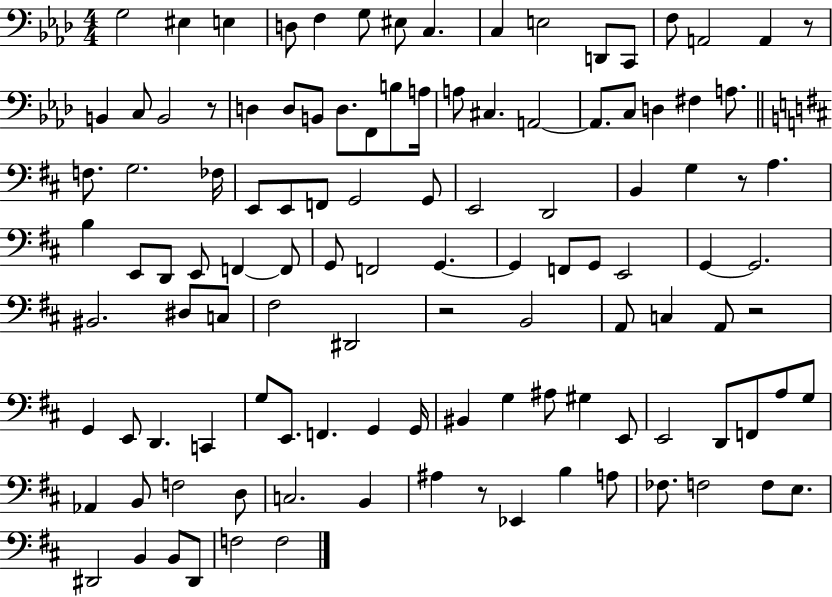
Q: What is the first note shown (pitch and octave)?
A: G3